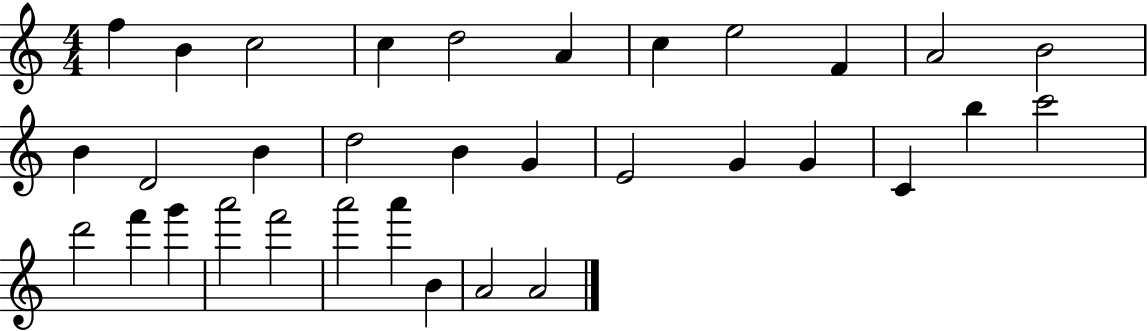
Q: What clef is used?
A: treble